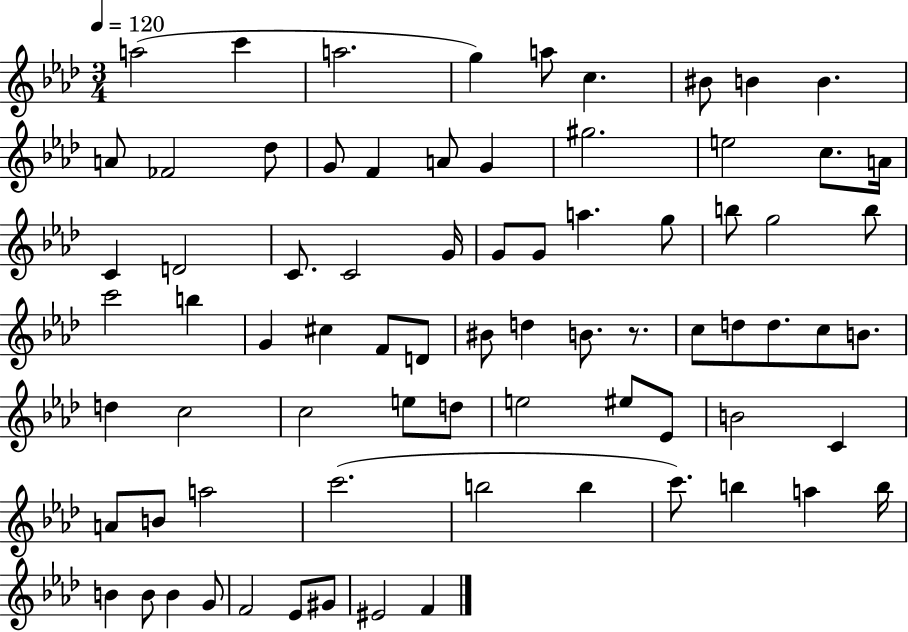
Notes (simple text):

A5/h C6/q A5/h. G5/q A5/e C5/q. B#4/e B4/q B4/q. A4/e Fb4/h Db5/e G4/e F4/q A4/e G4/q G#5/h. E5/h C5/e. A4/s C4/q D4/h C4/e. C4/h G4/s G4/e G4/e A5/q. G5/e B5/e G5/h B5/e C6/h B5/q G4/q C#5/q F4/e D4/e B#4/e D5/q B4/e. R/e. C5/e D5/e D5/e. C5/e B4/e. D5/q C5/h C5/h E5/e D5/e E5/h E#5/e Eb4/e B4/h C4/q A4/e B4/e A5/h C6/h. B5/h B5/q C6/e. B5/q A5/q B5/s B4/q B4/e B4/q G4/e F4/h Eb4/e G#4/e E#4/h F4/q